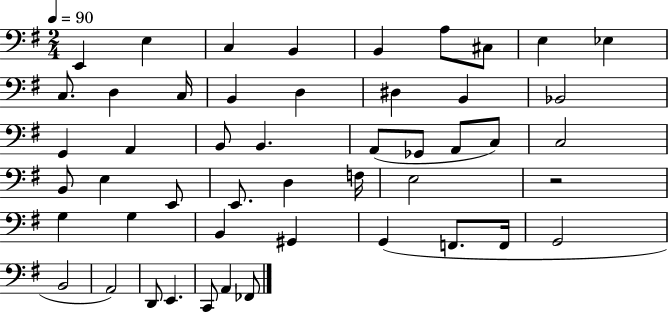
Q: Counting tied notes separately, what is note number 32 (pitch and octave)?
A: F3